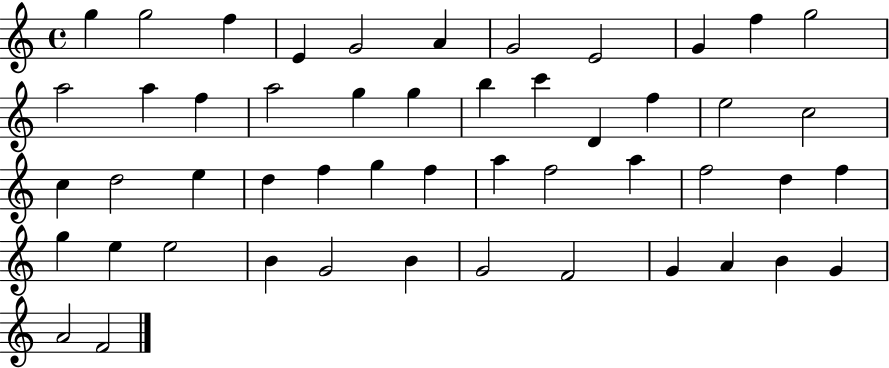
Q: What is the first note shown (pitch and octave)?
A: G5